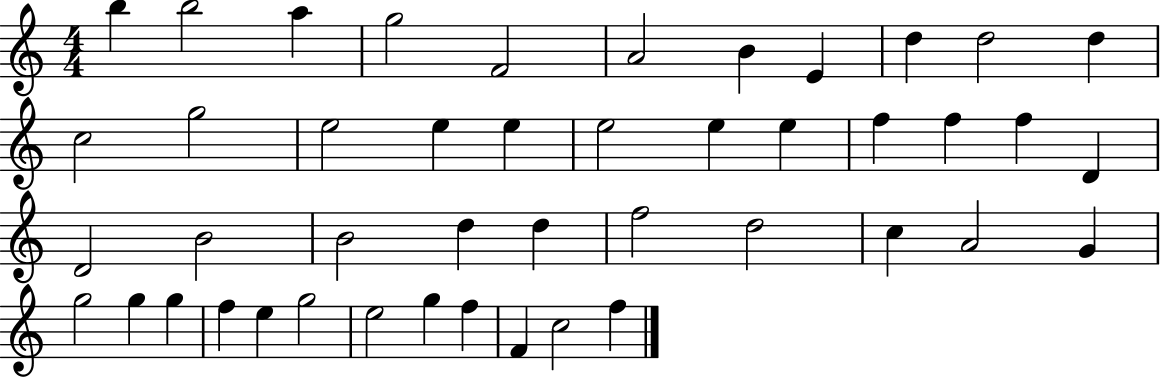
X:1
T:
M:4/4
L:1/8
K:C
b2 b4 a2 | g4 F4 | A4 B2 E2 | d2 d4 d2 |
c4 g4 | e4 e2 e2 | e4 e2 e2 | f2 f2 f2 D2 |
D4 B4 | B4 d2 d2 | f4 d4 | c2 A4 G2 |
g4 g2 g2 | f2 e2 g4 | e4 g2 f2 | F2 c4 f2 |]